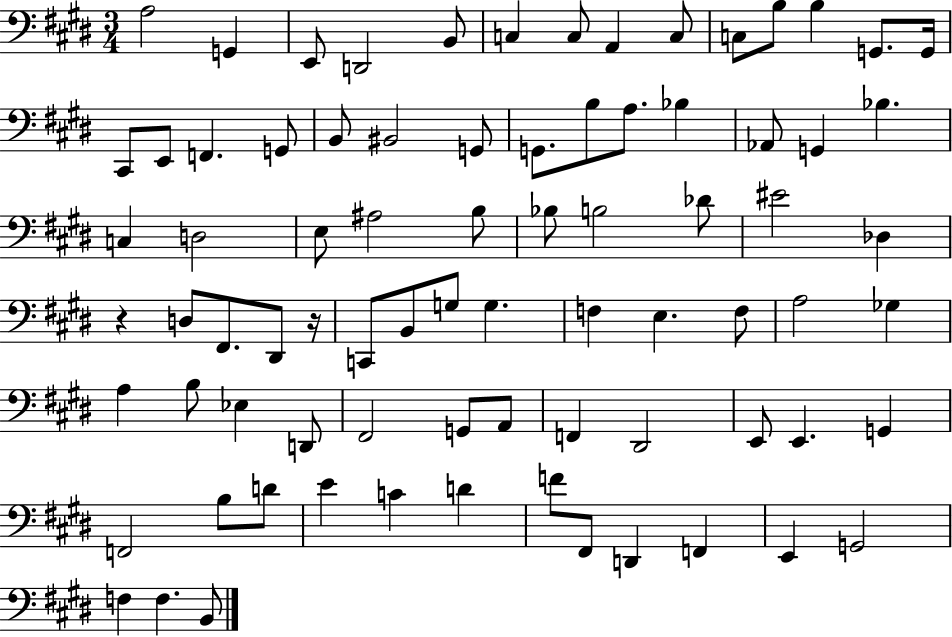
X:1
T:
M:3/4
L:1/8
K:E clef=bass
A,4 =G,,2 | E,, =D,,4 B,, | =C,2 =C, A,,2 =C, | =C, B, B,2 =G,,3/2 =G,,/2 |
C,, E,, =F,,3 =G,, | B,, ^B,,4 =G,, | =G,,3/2 B, A,3/2 _B,2 | _A,, =G,,2 _B,3 |
=C,2 =D,4 | E, ^A,4 B, | _B, =B,4 _D | ^E4 _D,2 |
z2 =D, F,,3/2 ^D,, z/2 | =C,, B,, =G, =G,3 | =F,2 E,3 =F, | A,4 _G,2 |
A,2 B, _E,2 =D,, | F,,4 =G,, A,, | =F,,2 D,,4 | E,, E,,3 =G,,2 |
=F,,4 B, =D | E2 =C2 =D2 | =F ^F,, =D,,2 =F,,2 | E,,2 =G,,4 |
=F,2 =F,3 B,, |]